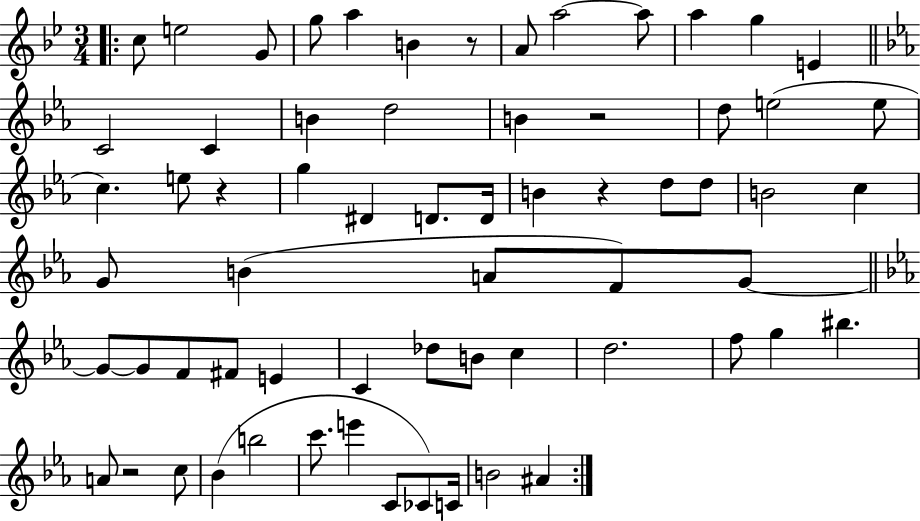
X:1
T:
M:3/4
L:1/8
K:Bb
|: c =e4 G | g a2 =B2 z | A a4- a | a2 g2 =E2 ||
K:Cm
C4 C2 | =B2 d4 | =B2 z4 | d (=e4 =e |
c3) =e z2 | g2 ^D2 =D3/2 =D/2 | =B2 z2 d d | =B4 c2 |
G (=B2 =A F) G- ||
K:Cm
G- G F ^F =E2 | C2 _d =B c2 | d6 | f g2 ^b3 |
=A z4 c | (B2 =b4 | c'3/2 =e'2 C _C) =C/2 | =B4 ^A2 :|